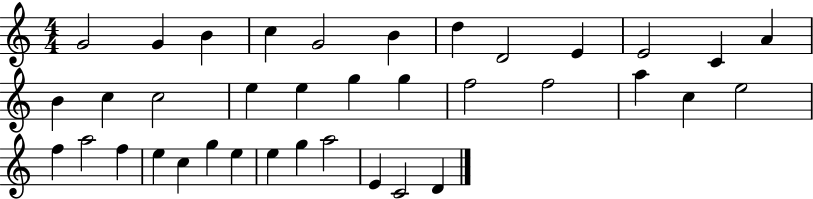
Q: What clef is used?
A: treble